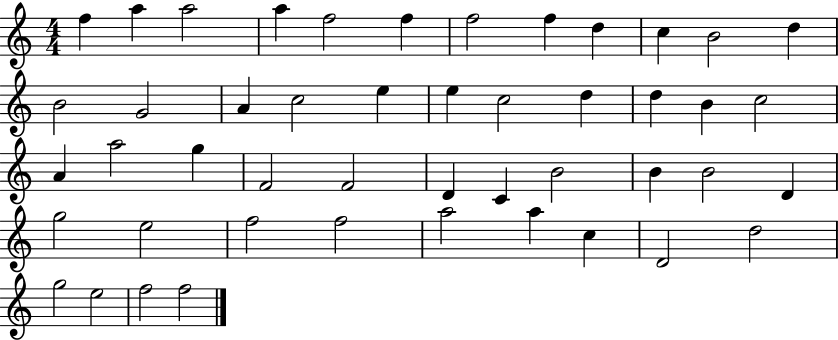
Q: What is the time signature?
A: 4/4